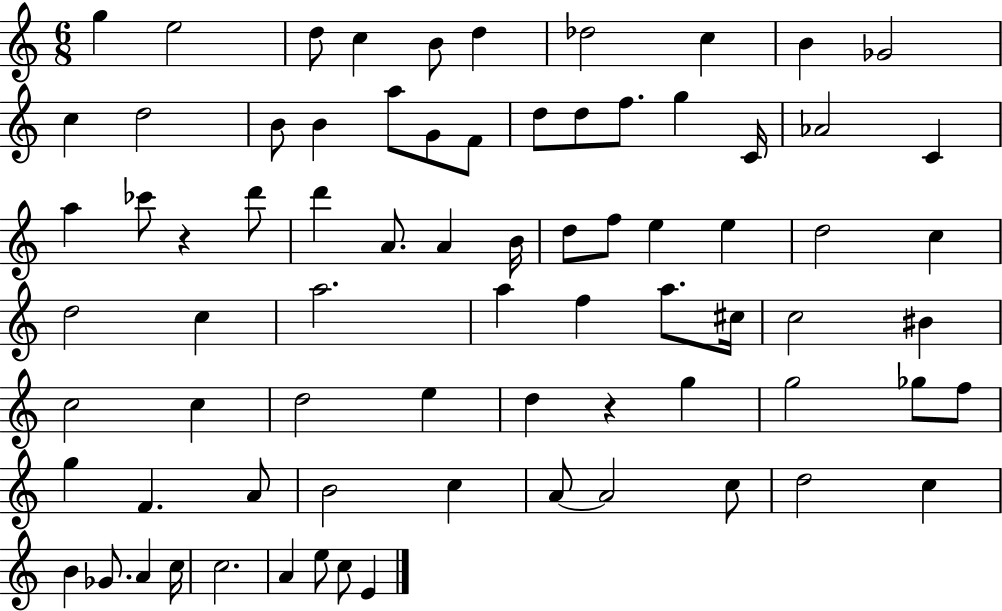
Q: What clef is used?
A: treble